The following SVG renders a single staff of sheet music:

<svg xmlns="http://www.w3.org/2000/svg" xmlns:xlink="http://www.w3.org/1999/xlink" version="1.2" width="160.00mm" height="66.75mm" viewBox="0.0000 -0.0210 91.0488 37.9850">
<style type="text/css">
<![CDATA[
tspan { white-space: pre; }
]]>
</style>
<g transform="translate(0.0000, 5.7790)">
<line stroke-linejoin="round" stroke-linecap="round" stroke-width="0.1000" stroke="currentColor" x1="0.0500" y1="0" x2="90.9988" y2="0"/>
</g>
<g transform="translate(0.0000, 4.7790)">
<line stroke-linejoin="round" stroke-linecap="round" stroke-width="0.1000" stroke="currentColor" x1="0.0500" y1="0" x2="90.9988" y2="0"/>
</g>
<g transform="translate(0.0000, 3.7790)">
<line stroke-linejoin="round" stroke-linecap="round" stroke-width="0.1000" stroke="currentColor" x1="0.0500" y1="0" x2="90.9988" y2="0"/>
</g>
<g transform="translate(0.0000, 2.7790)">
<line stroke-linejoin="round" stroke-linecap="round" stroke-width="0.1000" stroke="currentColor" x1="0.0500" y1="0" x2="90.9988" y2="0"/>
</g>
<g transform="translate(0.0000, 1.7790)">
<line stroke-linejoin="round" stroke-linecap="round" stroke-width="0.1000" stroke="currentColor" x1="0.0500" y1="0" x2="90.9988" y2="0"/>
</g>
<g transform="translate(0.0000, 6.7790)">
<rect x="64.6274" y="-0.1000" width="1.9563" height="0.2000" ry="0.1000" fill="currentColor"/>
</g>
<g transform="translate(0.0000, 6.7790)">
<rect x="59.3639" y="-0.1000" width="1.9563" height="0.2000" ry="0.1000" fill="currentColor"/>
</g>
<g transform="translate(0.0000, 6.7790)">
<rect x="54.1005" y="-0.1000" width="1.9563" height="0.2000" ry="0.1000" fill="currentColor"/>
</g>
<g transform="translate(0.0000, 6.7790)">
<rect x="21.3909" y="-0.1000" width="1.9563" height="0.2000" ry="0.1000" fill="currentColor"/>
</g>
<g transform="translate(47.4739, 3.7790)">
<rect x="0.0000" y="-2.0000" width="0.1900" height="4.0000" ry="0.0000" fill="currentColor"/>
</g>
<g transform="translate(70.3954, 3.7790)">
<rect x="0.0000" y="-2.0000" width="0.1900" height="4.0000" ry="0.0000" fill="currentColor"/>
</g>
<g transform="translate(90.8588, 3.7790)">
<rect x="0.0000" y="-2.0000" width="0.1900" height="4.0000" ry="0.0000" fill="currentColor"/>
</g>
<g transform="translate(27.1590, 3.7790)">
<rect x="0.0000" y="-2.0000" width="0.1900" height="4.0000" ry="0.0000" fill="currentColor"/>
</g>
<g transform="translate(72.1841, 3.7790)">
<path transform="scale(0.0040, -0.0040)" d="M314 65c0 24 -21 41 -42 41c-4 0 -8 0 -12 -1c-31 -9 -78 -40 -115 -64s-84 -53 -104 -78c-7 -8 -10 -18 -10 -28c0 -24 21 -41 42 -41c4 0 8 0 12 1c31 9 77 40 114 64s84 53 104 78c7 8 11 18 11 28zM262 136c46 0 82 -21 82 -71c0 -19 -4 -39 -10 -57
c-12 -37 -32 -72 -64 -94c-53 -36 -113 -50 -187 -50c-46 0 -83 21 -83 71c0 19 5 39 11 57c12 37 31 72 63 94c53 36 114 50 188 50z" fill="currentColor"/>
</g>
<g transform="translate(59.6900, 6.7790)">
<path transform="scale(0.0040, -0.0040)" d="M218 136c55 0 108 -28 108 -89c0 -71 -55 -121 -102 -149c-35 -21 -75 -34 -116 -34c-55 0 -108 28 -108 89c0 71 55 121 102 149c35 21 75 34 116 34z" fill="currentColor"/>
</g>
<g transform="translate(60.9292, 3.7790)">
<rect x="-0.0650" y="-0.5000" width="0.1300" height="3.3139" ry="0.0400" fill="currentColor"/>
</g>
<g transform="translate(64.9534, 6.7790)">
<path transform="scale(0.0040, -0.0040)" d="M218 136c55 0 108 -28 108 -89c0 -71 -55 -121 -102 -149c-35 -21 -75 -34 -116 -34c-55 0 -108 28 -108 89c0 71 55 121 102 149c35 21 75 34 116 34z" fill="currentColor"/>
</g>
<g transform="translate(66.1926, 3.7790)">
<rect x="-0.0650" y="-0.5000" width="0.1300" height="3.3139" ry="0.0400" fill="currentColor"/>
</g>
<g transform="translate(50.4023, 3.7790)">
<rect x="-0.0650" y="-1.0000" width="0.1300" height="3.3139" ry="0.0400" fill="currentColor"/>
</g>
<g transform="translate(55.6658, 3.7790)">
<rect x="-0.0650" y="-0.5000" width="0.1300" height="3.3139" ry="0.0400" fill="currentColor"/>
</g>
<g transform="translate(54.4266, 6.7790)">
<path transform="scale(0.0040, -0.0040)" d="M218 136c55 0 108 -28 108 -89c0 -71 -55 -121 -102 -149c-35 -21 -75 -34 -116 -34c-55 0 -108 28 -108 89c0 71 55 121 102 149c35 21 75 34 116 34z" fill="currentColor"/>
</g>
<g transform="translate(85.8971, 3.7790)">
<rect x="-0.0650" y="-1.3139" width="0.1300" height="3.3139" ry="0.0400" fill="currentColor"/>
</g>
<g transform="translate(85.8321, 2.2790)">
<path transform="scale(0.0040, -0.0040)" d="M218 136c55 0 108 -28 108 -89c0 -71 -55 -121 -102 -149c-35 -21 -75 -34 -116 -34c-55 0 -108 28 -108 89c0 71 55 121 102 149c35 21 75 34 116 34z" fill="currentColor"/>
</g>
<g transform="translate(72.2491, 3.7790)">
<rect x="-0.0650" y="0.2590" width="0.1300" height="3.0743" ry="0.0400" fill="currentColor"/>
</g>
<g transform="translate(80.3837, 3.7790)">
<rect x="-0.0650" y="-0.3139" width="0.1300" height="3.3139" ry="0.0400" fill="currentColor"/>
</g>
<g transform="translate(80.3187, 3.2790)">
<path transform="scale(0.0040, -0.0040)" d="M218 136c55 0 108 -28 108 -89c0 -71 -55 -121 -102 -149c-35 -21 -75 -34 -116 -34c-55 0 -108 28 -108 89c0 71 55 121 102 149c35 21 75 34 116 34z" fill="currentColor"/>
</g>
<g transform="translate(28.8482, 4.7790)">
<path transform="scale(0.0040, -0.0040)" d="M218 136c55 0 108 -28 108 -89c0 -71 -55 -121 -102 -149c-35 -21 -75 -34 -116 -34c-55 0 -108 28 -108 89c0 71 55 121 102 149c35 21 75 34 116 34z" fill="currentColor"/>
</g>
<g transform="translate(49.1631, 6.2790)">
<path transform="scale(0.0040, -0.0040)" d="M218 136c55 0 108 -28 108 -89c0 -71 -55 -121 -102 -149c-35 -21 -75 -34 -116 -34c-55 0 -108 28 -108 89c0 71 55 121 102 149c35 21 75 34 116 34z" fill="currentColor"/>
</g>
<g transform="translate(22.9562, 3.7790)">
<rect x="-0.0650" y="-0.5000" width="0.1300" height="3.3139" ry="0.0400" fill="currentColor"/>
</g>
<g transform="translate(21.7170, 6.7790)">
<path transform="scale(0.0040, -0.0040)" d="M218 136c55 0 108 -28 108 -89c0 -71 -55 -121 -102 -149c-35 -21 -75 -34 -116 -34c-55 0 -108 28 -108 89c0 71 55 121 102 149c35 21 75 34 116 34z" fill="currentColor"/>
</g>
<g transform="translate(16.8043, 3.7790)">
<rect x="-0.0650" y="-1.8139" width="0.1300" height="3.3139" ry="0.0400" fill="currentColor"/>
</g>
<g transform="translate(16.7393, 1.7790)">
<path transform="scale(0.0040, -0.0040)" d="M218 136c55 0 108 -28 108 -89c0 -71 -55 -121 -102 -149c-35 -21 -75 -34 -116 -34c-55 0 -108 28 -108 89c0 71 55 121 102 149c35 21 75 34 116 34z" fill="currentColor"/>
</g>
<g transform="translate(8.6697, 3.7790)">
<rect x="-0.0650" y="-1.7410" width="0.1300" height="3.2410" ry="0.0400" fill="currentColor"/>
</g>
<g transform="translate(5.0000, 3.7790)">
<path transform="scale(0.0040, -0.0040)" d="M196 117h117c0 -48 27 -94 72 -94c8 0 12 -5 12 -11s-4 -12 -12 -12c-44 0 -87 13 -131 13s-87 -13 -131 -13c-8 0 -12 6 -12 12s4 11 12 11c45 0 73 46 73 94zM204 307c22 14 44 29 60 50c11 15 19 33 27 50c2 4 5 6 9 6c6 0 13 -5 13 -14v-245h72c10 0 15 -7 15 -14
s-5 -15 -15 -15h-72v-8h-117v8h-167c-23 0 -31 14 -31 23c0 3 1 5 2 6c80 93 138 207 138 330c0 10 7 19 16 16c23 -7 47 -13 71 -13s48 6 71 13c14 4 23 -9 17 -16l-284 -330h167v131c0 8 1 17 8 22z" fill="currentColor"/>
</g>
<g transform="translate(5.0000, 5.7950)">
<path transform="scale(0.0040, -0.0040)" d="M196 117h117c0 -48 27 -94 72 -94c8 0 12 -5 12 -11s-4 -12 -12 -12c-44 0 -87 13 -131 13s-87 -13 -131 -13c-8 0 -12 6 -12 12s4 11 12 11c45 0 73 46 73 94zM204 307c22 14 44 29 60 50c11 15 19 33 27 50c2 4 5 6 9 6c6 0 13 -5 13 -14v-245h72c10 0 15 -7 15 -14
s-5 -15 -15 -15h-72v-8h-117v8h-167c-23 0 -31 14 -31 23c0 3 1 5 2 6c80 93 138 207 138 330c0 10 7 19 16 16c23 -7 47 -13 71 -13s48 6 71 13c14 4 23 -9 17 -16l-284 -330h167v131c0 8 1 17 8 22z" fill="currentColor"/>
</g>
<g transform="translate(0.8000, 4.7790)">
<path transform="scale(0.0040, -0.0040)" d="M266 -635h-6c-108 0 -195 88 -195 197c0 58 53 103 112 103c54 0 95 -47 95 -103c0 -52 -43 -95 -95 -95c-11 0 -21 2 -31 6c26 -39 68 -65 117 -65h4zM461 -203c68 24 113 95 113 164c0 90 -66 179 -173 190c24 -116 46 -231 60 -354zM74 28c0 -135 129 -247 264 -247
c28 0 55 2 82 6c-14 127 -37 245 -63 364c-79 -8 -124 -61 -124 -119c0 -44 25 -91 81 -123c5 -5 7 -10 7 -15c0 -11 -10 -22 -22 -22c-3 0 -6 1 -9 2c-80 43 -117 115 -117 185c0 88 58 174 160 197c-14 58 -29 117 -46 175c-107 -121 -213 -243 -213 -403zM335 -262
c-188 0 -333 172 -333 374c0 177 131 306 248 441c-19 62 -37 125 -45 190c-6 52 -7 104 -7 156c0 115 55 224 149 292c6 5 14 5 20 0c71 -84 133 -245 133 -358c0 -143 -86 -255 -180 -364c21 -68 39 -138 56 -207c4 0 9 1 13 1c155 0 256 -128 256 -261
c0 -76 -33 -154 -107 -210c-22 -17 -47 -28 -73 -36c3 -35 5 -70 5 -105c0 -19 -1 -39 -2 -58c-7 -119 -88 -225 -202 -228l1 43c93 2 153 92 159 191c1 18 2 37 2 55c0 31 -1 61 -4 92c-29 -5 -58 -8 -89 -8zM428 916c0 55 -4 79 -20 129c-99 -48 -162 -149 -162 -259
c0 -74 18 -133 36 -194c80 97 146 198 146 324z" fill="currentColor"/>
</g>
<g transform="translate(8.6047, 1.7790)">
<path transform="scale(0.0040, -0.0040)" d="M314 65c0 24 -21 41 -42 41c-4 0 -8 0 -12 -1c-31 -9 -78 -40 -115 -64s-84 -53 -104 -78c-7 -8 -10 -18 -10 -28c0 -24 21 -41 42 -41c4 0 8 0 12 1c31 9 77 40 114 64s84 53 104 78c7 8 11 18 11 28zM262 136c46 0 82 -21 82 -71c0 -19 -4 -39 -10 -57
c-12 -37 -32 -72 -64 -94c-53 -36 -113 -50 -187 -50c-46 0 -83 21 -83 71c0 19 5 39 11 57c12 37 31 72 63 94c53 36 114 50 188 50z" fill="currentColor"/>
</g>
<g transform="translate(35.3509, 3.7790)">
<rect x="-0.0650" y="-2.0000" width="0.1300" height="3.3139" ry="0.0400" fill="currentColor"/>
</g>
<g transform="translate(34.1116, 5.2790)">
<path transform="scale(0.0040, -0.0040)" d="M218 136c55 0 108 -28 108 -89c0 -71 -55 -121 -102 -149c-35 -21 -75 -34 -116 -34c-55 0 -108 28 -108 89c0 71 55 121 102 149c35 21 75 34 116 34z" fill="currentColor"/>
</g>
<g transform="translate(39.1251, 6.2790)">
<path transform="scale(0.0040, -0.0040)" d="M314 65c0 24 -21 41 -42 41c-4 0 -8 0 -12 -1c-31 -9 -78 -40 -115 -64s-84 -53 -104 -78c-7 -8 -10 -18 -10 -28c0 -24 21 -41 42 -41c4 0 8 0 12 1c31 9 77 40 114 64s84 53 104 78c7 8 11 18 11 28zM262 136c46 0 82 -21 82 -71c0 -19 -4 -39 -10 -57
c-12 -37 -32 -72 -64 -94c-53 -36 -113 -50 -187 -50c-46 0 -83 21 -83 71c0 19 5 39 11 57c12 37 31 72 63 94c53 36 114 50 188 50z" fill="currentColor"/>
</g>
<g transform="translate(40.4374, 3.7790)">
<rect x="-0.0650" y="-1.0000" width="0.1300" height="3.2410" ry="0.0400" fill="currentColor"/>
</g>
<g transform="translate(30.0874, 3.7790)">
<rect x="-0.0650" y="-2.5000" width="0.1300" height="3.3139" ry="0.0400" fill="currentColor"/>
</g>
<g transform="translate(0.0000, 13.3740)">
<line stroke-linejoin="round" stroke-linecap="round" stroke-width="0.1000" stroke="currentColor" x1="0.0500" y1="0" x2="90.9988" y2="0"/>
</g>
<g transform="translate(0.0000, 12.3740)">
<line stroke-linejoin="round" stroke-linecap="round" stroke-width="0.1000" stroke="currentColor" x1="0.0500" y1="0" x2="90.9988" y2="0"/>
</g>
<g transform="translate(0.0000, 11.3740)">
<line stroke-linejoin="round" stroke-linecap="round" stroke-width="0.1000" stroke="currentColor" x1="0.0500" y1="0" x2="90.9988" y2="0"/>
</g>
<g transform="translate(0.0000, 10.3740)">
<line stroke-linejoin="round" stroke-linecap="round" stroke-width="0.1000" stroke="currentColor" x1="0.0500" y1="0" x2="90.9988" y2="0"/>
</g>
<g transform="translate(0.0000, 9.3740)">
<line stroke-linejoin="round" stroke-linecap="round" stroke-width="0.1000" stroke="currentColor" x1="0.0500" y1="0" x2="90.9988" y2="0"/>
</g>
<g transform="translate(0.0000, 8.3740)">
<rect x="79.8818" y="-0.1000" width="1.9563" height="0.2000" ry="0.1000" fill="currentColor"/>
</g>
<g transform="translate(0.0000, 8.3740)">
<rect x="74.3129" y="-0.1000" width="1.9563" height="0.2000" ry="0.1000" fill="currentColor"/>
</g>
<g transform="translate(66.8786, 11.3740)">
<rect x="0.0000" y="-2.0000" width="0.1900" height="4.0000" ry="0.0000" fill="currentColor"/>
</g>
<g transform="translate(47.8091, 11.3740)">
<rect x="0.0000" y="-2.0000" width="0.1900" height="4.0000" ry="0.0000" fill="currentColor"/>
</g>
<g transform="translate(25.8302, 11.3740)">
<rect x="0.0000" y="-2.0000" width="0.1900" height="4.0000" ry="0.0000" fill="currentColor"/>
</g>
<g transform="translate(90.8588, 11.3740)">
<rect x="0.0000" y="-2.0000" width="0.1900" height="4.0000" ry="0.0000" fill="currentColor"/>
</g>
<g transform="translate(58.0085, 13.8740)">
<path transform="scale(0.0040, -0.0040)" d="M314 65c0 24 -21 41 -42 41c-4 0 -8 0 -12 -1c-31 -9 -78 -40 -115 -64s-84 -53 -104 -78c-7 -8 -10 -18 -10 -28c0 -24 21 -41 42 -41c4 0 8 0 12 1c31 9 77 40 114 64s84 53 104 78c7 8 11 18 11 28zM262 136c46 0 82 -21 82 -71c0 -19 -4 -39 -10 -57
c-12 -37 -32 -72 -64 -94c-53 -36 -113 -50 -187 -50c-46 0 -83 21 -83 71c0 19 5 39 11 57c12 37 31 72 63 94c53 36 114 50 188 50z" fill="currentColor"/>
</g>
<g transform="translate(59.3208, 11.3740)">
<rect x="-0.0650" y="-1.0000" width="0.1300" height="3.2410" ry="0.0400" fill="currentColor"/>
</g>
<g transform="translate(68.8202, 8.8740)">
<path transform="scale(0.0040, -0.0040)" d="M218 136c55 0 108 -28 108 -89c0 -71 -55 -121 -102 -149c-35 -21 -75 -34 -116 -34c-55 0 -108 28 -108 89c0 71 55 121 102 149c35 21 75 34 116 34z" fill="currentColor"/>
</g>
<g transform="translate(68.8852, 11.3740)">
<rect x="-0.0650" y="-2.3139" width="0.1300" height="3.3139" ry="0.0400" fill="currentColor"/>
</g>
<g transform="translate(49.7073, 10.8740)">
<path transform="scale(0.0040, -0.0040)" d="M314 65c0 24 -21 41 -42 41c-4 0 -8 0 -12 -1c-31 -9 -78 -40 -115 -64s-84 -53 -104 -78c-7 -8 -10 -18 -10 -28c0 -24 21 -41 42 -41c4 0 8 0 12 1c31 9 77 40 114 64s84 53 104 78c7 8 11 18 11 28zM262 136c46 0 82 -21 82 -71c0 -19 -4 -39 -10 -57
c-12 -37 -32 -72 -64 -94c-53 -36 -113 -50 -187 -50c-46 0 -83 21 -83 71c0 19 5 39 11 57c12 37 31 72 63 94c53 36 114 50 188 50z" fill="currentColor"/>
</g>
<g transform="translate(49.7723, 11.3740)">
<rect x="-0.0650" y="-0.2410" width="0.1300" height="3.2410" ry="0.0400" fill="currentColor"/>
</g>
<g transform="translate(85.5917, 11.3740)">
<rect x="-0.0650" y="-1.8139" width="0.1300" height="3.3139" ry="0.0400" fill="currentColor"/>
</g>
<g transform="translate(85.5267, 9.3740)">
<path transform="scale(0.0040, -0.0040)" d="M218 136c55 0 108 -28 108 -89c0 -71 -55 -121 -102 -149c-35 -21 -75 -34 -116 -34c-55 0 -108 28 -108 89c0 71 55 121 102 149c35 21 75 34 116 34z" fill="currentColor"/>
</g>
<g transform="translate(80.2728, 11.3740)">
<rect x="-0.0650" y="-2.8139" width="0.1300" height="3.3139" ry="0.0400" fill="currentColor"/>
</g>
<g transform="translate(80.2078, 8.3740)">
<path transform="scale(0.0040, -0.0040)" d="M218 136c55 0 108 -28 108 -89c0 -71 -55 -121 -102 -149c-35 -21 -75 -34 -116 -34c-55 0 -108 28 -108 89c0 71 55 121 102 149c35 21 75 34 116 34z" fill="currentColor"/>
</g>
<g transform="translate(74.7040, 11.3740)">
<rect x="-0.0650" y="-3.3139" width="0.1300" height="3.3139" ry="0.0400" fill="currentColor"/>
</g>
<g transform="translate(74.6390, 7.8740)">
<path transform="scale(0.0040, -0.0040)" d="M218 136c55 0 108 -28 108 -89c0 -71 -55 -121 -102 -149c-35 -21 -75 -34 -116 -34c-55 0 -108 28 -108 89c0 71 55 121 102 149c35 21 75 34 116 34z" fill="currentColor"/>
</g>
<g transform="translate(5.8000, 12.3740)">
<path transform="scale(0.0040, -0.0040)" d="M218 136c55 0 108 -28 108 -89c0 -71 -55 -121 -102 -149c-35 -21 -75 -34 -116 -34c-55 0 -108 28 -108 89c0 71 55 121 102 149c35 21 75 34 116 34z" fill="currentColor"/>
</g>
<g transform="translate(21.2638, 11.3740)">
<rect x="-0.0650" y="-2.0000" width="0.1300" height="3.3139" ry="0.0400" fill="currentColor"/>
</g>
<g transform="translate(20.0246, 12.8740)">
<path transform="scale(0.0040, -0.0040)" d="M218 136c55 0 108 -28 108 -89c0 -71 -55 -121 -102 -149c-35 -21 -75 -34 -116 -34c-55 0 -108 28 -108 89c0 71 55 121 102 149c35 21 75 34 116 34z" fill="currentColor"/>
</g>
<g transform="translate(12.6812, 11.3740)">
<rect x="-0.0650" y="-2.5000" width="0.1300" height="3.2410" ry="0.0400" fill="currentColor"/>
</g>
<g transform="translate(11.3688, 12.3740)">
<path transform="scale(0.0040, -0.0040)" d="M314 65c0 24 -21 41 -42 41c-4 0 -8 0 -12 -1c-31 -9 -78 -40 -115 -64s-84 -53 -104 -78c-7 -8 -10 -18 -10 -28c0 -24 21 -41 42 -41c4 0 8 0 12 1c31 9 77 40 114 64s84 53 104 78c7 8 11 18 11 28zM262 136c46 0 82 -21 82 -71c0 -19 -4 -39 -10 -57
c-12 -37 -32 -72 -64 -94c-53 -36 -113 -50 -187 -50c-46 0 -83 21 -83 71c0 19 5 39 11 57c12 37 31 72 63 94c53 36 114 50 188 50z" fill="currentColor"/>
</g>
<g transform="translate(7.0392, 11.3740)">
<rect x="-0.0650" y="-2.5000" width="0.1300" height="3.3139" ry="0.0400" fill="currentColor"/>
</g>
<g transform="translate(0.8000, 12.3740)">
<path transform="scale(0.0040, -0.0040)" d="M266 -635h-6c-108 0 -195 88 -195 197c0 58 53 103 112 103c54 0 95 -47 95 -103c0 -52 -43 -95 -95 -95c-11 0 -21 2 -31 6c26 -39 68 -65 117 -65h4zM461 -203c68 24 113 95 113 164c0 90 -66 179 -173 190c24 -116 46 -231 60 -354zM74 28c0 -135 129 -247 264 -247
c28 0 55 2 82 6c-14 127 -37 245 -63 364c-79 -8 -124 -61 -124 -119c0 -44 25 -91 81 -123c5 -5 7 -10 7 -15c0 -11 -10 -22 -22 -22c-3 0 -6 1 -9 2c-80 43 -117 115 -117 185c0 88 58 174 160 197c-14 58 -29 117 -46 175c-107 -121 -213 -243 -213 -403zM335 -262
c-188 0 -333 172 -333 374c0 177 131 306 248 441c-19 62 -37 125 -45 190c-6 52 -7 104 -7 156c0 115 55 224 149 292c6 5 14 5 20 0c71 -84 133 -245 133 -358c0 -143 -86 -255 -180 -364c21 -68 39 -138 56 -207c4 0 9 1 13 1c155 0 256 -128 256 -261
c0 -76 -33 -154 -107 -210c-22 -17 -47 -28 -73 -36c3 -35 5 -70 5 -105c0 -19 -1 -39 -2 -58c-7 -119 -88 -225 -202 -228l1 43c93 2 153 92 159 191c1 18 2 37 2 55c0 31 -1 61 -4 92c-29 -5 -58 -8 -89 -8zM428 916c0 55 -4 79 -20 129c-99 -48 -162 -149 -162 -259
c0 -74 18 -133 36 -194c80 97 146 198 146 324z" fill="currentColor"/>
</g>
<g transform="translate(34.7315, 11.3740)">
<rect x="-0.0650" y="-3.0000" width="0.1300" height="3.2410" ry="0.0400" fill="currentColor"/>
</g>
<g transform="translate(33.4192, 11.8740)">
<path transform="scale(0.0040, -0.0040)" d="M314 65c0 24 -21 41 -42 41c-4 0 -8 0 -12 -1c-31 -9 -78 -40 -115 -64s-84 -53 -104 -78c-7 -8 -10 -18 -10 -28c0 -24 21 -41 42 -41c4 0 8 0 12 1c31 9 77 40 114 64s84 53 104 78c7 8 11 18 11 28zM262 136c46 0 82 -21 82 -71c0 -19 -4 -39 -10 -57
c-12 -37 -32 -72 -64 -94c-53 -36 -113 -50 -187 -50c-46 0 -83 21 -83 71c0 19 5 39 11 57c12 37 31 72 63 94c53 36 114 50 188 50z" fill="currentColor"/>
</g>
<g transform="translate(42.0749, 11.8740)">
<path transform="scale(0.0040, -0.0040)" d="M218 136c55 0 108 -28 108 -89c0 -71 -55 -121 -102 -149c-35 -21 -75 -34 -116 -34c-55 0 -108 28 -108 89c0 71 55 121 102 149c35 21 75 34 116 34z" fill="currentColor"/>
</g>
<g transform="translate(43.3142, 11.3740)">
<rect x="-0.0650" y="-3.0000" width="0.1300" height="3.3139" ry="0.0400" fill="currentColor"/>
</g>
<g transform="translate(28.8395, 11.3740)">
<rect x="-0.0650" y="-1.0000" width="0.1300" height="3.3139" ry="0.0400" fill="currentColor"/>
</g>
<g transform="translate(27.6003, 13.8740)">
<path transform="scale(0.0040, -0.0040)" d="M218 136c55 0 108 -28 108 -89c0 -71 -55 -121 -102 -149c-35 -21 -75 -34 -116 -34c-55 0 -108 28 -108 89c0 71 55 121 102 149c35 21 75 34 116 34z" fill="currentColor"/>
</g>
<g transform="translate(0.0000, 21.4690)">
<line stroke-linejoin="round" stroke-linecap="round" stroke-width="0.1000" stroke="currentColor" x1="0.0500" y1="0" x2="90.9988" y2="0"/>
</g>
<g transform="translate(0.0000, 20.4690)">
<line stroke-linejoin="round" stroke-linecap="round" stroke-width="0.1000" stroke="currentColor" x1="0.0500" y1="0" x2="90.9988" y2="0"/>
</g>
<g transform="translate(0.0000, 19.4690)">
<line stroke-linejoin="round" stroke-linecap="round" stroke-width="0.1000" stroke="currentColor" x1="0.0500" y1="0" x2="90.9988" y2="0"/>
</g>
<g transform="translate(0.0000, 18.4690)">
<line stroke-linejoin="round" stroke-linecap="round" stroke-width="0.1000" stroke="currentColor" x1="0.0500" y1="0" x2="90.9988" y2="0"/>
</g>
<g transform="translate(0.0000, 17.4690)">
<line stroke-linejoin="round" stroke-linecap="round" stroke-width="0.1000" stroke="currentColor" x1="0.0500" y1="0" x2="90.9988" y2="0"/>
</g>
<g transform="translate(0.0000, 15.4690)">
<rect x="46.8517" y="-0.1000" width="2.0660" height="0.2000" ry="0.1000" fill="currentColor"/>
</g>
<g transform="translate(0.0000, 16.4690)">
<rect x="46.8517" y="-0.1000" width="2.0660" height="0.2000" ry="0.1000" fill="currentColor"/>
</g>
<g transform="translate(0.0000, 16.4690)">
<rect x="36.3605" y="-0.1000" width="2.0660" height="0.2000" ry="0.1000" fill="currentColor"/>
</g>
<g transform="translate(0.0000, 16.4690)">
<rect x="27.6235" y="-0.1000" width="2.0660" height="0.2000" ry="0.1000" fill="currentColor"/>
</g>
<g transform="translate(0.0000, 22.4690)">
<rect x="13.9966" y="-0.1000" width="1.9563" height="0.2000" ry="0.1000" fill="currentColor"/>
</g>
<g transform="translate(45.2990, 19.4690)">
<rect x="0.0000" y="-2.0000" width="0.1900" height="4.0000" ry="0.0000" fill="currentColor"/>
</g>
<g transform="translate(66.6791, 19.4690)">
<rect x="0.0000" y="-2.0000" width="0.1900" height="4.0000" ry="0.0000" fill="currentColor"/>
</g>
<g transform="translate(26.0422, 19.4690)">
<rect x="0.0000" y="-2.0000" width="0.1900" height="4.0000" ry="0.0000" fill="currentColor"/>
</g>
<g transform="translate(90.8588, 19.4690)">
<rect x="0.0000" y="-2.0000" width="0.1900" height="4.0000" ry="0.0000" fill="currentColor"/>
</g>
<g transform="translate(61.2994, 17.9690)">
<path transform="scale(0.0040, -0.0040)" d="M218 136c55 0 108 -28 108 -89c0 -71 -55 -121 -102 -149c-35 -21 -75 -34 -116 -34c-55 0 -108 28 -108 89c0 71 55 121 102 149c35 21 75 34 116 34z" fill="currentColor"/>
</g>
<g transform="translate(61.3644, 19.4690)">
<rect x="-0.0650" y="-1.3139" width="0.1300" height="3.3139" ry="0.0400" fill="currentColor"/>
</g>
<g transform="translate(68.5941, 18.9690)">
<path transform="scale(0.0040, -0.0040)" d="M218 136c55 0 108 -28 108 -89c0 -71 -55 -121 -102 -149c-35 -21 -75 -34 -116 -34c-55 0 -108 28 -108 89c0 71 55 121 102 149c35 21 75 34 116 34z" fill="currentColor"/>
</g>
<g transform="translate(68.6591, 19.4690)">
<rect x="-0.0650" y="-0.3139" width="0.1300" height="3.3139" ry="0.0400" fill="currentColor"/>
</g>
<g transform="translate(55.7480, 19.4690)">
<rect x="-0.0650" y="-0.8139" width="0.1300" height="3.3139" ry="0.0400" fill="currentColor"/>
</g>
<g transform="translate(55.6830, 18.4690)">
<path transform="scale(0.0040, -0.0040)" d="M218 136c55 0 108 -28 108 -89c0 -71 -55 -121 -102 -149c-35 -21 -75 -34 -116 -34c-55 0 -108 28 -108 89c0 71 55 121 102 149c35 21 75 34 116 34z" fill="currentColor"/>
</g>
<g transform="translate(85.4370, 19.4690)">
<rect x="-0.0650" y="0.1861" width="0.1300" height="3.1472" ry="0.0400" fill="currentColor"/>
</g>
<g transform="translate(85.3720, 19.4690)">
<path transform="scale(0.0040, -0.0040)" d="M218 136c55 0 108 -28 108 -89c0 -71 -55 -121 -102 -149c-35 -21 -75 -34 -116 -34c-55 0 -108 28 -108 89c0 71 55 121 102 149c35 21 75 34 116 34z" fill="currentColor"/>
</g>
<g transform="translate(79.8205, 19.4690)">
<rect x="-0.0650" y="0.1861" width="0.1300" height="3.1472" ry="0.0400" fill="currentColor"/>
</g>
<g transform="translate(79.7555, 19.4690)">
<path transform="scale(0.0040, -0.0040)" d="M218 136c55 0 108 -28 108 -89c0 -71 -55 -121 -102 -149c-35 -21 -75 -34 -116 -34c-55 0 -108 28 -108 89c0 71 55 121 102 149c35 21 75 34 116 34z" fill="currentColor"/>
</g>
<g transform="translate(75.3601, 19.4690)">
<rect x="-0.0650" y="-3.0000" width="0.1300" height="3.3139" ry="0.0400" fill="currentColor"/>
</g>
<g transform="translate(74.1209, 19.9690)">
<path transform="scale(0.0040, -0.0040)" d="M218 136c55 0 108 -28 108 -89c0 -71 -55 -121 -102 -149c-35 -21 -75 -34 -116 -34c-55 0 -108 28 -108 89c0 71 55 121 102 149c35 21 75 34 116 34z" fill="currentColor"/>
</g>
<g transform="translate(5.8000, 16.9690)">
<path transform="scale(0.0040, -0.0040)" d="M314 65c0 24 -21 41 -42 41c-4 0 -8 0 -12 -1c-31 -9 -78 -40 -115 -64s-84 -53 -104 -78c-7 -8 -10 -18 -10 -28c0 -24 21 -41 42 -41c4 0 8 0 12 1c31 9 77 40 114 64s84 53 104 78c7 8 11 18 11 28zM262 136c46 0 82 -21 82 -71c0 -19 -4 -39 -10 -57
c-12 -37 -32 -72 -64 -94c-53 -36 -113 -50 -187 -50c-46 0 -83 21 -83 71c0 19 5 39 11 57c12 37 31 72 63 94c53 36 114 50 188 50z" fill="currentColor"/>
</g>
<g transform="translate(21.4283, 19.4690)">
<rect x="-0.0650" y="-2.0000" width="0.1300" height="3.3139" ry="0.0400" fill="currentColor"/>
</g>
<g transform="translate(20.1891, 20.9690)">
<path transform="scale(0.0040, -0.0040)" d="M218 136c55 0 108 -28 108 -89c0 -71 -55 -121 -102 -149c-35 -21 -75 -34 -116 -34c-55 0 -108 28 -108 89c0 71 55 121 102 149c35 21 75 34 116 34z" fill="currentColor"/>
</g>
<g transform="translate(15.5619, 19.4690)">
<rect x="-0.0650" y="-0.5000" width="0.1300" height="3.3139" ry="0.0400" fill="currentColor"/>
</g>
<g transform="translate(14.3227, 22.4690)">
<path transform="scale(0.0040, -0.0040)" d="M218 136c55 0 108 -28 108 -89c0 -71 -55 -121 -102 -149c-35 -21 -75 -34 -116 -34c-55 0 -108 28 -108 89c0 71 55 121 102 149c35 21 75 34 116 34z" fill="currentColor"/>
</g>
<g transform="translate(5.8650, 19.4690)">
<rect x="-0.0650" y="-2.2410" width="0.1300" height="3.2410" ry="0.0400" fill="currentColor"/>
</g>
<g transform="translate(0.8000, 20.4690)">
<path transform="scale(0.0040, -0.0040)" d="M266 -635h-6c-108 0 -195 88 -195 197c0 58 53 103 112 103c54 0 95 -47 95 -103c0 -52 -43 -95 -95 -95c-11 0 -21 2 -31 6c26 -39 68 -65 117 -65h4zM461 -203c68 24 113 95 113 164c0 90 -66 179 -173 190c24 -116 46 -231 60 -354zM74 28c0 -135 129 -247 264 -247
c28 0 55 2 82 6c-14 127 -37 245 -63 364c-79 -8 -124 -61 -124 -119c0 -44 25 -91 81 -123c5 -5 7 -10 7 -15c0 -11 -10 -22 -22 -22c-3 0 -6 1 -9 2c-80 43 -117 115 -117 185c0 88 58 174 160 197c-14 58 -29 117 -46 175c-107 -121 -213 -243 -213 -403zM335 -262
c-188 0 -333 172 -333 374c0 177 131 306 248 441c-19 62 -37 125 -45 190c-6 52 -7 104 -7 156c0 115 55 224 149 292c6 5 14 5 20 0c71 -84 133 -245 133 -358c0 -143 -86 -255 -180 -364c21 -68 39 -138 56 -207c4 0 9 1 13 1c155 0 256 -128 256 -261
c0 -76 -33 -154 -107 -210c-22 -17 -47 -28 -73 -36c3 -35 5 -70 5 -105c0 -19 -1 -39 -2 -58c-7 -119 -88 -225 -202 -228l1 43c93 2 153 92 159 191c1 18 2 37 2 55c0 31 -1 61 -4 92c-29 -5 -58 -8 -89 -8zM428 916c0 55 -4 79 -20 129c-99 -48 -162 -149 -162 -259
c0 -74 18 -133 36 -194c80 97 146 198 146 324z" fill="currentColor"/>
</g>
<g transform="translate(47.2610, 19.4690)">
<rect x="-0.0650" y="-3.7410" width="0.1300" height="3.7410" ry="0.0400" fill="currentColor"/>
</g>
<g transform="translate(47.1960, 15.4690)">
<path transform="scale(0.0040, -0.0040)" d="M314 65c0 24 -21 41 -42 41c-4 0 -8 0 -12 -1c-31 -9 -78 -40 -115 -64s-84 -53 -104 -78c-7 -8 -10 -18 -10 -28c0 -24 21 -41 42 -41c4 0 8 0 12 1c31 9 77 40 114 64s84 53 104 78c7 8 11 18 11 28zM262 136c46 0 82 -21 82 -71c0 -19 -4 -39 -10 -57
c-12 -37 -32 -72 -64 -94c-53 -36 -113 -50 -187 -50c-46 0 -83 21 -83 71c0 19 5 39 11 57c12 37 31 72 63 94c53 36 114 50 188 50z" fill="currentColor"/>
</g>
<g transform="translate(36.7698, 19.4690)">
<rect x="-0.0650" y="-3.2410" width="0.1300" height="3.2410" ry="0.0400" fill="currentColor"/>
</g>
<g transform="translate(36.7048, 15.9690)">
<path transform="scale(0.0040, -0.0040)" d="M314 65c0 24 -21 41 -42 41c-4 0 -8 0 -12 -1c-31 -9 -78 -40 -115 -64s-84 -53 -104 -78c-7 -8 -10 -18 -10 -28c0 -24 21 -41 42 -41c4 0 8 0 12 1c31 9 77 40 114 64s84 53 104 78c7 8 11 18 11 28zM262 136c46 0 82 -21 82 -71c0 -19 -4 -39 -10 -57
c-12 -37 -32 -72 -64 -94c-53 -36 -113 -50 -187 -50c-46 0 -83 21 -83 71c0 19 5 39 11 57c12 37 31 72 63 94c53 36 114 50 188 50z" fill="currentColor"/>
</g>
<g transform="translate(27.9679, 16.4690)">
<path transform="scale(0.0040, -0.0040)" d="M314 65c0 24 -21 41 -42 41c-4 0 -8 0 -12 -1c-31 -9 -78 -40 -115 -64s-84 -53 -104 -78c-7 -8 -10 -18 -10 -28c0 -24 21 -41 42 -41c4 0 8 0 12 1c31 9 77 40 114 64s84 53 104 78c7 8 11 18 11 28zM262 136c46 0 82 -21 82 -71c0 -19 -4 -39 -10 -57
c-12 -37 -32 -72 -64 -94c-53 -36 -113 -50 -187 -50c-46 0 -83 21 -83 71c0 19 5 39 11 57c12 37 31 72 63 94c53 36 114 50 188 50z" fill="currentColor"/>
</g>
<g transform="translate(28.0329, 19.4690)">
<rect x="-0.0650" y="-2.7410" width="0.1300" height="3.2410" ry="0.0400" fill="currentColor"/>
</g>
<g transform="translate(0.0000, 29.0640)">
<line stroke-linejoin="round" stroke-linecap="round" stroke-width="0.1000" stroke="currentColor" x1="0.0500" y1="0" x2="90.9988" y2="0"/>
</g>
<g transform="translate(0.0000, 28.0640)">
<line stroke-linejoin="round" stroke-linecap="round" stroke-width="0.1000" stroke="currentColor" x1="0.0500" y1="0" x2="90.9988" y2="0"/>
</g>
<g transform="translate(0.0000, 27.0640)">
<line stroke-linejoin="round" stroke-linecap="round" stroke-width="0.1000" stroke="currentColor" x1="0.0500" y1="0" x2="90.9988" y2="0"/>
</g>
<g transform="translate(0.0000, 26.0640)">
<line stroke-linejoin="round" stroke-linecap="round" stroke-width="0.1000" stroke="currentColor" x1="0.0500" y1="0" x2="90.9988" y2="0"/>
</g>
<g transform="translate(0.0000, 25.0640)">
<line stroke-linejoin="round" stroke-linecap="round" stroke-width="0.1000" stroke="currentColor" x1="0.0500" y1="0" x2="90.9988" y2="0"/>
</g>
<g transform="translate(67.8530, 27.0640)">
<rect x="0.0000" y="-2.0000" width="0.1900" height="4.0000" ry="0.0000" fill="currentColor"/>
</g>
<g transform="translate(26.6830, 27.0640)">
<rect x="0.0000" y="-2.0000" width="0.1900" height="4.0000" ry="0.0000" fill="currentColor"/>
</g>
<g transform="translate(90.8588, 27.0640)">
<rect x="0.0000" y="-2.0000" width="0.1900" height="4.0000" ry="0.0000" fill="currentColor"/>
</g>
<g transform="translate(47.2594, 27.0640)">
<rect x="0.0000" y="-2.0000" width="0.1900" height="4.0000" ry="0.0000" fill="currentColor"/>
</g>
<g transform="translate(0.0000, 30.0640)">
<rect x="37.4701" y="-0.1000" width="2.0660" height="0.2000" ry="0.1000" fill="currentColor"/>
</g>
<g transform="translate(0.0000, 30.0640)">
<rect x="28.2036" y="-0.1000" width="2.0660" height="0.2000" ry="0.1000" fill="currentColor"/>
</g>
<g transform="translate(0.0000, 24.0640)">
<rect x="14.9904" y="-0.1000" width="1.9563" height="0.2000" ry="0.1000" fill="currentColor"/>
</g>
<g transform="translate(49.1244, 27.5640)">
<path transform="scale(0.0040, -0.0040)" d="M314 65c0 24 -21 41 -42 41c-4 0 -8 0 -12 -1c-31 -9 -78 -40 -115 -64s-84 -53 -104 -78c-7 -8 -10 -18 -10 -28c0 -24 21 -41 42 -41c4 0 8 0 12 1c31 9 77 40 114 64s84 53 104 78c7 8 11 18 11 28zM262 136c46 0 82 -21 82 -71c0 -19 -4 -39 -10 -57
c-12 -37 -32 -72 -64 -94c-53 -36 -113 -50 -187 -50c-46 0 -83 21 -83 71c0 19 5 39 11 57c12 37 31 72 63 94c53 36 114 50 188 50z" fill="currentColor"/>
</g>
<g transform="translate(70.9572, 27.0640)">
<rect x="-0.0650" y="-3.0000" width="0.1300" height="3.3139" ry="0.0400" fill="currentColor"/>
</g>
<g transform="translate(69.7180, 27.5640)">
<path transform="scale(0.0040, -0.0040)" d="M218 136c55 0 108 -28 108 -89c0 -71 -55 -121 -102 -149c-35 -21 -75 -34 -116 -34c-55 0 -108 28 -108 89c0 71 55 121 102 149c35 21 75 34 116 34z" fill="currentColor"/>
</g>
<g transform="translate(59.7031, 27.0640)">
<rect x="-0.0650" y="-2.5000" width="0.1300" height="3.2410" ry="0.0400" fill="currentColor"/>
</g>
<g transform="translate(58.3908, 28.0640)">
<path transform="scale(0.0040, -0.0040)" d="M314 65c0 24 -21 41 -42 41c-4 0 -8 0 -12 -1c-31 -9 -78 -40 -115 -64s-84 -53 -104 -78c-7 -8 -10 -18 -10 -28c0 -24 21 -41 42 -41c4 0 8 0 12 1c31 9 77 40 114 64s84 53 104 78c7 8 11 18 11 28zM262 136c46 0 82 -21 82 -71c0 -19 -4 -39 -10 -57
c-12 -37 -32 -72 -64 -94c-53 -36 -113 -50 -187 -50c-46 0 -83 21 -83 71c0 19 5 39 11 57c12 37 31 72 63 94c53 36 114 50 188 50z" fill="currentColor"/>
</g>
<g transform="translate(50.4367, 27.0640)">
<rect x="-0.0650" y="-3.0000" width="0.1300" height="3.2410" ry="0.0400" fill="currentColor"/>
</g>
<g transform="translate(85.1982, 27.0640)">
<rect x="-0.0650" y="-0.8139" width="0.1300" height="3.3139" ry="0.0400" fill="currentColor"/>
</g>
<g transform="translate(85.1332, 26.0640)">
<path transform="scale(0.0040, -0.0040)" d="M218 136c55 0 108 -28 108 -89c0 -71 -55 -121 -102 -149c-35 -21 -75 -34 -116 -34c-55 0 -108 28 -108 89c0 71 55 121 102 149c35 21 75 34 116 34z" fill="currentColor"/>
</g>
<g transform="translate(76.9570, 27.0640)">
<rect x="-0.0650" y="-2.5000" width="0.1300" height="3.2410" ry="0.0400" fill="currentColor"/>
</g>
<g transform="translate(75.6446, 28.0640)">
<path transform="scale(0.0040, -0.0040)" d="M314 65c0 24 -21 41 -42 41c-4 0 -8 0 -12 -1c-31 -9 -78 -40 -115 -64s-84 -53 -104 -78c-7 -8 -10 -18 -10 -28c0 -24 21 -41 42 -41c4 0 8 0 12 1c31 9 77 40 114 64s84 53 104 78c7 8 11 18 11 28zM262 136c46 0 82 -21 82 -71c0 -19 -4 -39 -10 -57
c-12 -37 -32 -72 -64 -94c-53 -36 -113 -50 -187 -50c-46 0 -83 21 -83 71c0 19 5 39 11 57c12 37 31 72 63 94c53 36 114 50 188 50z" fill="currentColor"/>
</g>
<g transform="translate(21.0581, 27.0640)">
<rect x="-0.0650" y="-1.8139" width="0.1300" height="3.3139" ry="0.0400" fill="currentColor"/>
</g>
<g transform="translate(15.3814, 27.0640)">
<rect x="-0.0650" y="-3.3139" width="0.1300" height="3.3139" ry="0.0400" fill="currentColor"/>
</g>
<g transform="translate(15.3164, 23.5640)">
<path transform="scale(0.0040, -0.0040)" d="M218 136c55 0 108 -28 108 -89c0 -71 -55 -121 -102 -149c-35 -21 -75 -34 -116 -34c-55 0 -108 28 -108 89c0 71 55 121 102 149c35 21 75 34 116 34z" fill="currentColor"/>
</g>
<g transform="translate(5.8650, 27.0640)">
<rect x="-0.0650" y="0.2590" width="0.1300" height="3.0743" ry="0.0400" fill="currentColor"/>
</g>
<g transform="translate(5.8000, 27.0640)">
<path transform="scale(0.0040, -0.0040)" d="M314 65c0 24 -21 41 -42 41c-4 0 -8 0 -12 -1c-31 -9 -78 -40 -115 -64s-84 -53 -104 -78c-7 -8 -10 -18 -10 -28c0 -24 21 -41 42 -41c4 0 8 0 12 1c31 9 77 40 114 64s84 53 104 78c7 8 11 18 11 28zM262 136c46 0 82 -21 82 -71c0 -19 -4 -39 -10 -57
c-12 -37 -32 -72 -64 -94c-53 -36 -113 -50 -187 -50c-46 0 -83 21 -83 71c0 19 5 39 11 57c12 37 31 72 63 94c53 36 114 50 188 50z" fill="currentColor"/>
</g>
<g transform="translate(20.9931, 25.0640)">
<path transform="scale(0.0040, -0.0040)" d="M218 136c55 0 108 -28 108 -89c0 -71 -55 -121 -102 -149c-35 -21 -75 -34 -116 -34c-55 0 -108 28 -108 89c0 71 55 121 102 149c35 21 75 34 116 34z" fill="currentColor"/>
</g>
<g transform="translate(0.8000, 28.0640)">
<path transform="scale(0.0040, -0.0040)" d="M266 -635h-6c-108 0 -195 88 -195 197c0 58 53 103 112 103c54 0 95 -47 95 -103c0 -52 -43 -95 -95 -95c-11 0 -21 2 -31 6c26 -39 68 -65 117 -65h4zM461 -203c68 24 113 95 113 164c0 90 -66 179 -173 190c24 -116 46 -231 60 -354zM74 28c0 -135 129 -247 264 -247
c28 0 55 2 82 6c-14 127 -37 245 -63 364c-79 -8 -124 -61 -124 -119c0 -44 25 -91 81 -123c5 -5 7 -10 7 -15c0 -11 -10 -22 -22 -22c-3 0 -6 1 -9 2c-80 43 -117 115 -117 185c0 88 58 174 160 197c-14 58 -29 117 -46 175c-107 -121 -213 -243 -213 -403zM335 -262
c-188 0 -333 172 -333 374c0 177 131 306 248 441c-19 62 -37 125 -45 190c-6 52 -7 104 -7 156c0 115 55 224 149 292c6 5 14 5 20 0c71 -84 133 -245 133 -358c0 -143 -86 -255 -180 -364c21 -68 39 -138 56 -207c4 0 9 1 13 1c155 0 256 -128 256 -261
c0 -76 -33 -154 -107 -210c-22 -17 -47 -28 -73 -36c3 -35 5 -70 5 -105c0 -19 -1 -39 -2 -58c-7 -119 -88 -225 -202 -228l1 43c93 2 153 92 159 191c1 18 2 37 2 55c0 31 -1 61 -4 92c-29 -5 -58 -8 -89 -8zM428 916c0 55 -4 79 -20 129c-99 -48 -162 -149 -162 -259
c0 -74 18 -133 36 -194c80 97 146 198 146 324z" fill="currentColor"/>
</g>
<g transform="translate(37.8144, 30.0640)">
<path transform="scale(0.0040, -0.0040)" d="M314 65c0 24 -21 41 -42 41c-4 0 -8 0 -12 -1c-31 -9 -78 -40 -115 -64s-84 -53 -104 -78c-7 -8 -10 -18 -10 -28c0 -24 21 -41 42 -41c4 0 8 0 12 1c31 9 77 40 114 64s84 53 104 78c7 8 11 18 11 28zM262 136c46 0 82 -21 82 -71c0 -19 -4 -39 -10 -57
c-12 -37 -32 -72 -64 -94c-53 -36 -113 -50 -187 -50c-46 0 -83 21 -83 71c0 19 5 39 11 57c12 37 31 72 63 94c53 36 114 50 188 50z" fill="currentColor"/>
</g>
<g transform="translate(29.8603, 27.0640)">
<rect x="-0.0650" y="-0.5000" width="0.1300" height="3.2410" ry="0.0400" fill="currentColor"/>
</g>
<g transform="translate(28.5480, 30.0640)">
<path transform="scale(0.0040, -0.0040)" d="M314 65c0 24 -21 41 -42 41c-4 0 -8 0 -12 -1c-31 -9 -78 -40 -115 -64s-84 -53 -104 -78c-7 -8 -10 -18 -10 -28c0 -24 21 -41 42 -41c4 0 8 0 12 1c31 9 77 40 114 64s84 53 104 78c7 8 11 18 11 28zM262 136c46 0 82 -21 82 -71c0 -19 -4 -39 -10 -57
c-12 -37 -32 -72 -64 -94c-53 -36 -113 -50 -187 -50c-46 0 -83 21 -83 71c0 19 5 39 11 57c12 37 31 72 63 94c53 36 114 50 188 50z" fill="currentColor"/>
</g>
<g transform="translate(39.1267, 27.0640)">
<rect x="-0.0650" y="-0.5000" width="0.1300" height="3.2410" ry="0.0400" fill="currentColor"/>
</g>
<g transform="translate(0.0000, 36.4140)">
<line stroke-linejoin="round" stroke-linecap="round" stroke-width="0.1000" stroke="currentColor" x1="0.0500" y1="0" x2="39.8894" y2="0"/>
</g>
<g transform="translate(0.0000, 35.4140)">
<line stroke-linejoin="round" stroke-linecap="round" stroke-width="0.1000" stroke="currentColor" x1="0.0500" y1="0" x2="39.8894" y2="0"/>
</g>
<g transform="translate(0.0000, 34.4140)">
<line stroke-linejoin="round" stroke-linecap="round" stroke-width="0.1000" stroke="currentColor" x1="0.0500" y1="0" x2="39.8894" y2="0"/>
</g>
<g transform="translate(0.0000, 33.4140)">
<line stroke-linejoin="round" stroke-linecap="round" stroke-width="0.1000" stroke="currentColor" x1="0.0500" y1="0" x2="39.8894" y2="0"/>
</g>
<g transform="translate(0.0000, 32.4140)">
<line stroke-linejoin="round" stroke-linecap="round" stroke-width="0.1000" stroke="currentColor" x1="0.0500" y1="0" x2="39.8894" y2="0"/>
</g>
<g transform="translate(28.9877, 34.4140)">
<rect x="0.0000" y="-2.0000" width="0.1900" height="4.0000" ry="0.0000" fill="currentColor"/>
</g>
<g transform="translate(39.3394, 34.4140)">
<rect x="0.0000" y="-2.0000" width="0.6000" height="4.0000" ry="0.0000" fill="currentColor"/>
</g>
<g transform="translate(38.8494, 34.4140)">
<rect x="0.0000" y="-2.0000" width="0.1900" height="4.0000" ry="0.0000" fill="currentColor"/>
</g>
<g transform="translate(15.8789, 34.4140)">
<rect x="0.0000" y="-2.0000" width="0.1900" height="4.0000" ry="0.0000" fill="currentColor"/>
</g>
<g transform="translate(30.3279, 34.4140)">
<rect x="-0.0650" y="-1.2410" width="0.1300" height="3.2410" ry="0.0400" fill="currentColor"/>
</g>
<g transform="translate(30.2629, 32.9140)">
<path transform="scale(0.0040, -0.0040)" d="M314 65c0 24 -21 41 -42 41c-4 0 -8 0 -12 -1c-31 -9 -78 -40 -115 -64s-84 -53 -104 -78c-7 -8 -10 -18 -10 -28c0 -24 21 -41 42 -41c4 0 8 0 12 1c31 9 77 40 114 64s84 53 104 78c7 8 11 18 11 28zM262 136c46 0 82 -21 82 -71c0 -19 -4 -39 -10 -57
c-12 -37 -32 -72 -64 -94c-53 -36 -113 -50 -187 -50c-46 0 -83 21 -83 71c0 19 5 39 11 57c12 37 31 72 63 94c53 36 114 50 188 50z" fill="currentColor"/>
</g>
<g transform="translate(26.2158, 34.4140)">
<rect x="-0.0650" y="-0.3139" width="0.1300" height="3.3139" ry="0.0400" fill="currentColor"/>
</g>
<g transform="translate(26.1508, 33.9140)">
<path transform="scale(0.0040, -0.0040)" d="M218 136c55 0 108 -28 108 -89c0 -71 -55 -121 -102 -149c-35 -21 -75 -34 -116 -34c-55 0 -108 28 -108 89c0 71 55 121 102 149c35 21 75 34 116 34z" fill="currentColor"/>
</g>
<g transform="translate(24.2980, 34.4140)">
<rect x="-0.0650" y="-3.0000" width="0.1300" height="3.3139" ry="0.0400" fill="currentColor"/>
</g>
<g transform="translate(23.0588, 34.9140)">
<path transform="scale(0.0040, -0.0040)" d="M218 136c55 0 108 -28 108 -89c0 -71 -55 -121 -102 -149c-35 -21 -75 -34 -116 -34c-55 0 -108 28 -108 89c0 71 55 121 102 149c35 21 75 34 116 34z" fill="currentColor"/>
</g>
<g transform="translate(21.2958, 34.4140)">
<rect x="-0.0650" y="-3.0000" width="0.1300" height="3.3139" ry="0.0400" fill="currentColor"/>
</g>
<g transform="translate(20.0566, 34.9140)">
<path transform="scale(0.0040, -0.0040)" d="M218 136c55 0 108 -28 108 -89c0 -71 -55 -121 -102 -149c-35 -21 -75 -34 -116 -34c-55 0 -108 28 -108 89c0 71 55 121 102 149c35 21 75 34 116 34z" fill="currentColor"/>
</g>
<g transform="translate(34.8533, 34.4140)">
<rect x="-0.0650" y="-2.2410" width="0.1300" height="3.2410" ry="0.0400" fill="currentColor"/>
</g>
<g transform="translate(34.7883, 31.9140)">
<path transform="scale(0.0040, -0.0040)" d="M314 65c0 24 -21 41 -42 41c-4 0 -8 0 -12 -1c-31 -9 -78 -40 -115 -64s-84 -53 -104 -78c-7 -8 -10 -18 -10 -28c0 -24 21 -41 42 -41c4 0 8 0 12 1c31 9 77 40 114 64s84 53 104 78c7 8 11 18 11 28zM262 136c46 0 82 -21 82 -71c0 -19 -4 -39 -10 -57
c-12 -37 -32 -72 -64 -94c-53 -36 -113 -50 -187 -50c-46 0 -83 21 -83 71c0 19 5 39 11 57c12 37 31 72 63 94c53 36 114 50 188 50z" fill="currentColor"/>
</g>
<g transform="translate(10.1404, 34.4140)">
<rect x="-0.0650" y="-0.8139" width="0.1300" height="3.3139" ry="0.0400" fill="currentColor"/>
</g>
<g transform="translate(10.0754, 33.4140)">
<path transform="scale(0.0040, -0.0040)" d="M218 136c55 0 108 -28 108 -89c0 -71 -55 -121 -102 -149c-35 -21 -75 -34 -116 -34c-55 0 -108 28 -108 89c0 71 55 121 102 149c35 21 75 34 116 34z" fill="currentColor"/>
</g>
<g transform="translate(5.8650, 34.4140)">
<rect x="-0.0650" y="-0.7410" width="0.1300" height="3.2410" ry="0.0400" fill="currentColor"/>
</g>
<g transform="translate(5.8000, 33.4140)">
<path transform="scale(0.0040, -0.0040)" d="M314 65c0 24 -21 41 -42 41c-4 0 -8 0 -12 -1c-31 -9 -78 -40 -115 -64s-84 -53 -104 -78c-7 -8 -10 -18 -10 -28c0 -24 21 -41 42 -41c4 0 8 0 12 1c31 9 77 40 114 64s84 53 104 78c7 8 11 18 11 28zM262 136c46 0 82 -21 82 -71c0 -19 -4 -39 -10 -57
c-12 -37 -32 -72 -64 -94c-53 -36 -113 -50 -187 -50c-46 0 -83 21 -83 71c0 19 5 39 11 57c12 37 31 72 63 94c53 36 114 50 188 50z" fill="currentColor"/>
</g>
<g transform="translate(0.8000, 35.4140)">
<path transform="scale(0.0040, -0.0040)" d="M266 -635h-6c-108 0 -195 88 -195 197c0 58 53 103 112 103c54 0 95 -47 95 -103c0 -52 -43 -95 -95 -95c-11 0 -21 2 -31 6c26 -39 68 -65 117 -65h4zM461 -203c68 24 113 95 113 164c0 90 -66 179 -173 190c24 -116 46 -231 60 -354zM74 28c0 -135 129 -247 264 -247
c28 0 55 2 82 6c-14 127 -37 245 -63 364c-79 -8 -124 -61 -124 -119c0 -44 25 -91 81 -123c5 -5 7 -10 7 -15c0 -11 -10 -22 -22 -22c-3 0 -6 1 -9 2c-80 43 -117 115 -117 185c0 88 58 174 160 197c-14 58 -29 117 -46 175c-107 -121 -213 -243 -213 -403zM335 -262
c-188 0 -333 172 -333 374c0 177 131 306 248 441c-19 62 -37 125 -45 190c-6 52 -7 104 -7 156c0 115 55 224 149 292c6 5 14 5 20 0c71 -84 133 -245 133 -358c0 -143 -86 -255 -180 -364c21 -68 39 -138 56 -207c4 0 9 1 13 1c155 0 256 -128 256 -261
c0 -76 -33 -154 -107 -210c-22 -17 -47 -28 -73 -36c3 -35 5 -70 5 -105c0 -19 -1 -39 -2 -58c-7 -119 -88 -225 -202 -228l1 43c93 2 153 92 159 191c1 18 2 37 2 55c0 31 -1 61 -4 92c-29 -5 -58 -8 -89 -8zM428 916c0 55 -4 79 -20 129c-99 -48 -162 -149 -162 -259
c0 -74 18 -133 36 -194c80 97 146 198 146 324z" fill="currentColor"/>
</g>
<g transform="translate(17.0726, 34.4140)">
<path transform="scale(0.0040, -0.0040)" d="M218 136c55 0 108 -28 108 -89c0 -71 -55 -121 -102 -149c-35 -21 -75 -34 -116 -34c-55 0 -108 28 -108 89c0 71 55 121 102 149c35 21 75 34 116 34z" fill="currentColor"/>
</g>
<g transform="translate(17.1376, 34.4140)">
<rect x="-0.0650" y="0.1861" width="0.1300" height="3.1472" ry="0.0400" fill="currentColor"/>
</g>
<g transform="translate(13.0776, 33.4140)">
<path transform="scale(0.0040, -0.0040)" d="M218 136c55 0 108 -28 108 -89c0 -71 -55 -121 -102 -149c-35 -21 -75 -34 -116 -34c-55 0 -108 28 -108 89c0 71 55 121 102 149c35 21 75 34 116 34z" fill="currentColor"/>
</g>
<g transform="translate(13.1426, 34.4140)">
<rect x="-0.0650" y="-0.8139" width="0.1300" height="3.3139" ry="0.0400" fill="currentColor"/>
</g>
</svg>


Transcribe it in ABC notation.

X:1
T:
M:4/4
L:1/8
K:C
f4 f2 C2 | G2 F2 D4 | D2 C2 C2 C2 | B4 c2 e2 |
G2 G4 F2 | D2 A4 A2 | c4 D4 | g2 b2 a2 f2 |
g4 C2 F2 | a4 b4 | c'4 d2 e2 | c2 A2 B2 B2 |
B4 b2 f2 | C4 C4 | A4 G4 | A2 G4 d2 |
d4 d2 d2 | B2 A2 A2 c2 | e4 g4 |]